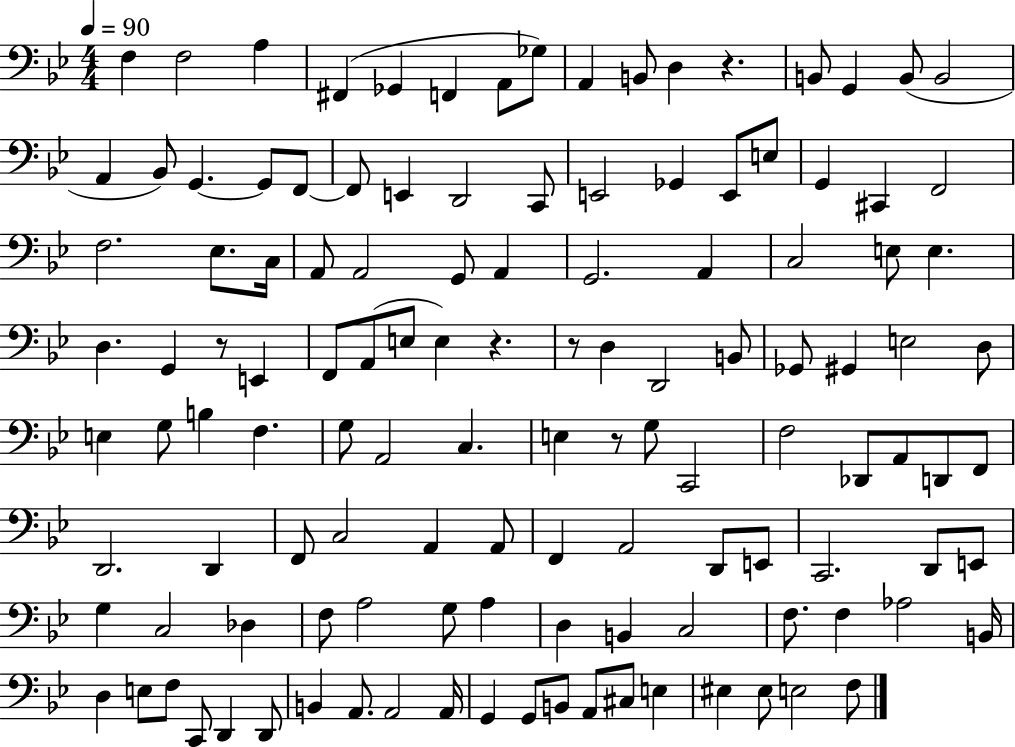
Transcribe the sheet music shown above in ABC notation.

X:1
T:
M:4/4
L:1/8
Q:1/4=90
K:Bb clef=bass
F,2 F,4 A,2 | (^F,,2 _G,,2 =F,,2 A,, _G,) | A,,2 =B,, D,2 z3 | =B,, G,,2 (=B,, =B,,4 |
A,,2 B,,) G,,3- G,, F,,- | F,, =E,,2 D,,4 C,, | =E,,4 _G,,2 =E,, =E, | G,,2 ^C,,2 F,,4 |
F,6 E,3/2 C,/2 | A,, A,,4 G,, A,,2 | G,,6 A,,2 | C,4 =E, =E,3 |
D,3 G,,2 z =E,,2 | F,, (A,, =E, =E,2) z3 | z D,2 D,,4 =B,, | _G,, ^G,,2 =E,4 D, |
=E,2 G, =B,2 F,3 | G, A,,4 C,3 | =E,2 z G, C,,4 | F,4 _D,, A,, =D,, F,, |
D,,6 D,,2 | F,, C,4 A,,2 A,, | F,,2 A,,4 D,, =E,, | C,,6 D,, =E,, |
G,2 C,4 _D,2 | F, A,4 G, A,2 | D,2 =B,,2 C,4 | F,3/2 F,2 _A,4 =B,,/2 |
D,2 =E, F, C,, D,,2 D,, | =B,,2 A,,3/2 A,,4 A,,/2 | G,,2 G,, =B,, A,, ^C, =E,2 | ^E,2 ^E, =E,4 F, |]